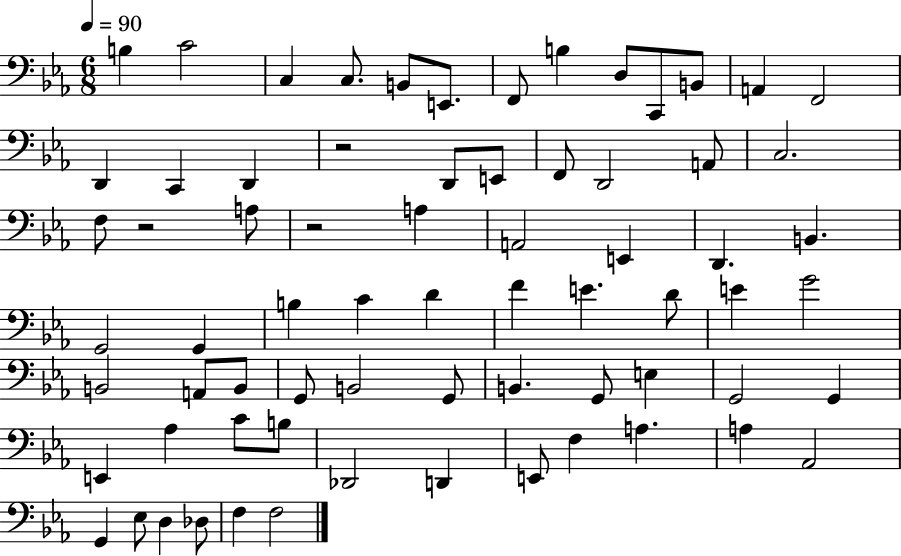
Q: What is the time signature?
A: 6/8